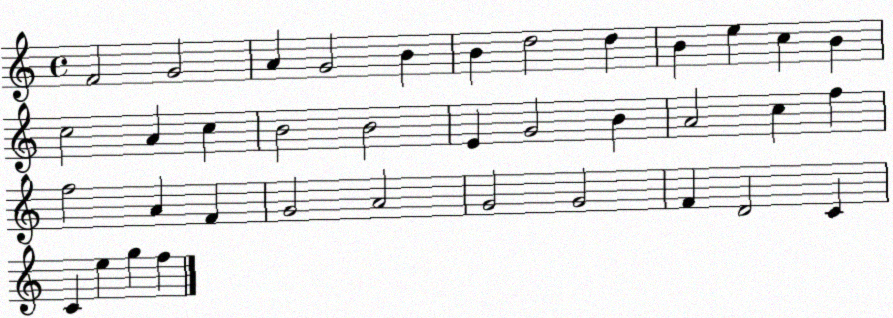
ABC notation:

X:1
T:
M:C
L:1/8
K:C
F4 G4 | A2 G4 B2 | B2 d4 d2 | B2 e2 c2 B2 |
c4 A2 c2 | B4 B4 | E2 G4 B2 | A4 c2 f2 |
f4 A2 F2 | G4 A4 | G4 G4 | F2 D4 C2 |
C2 e2 g2 f2 |]